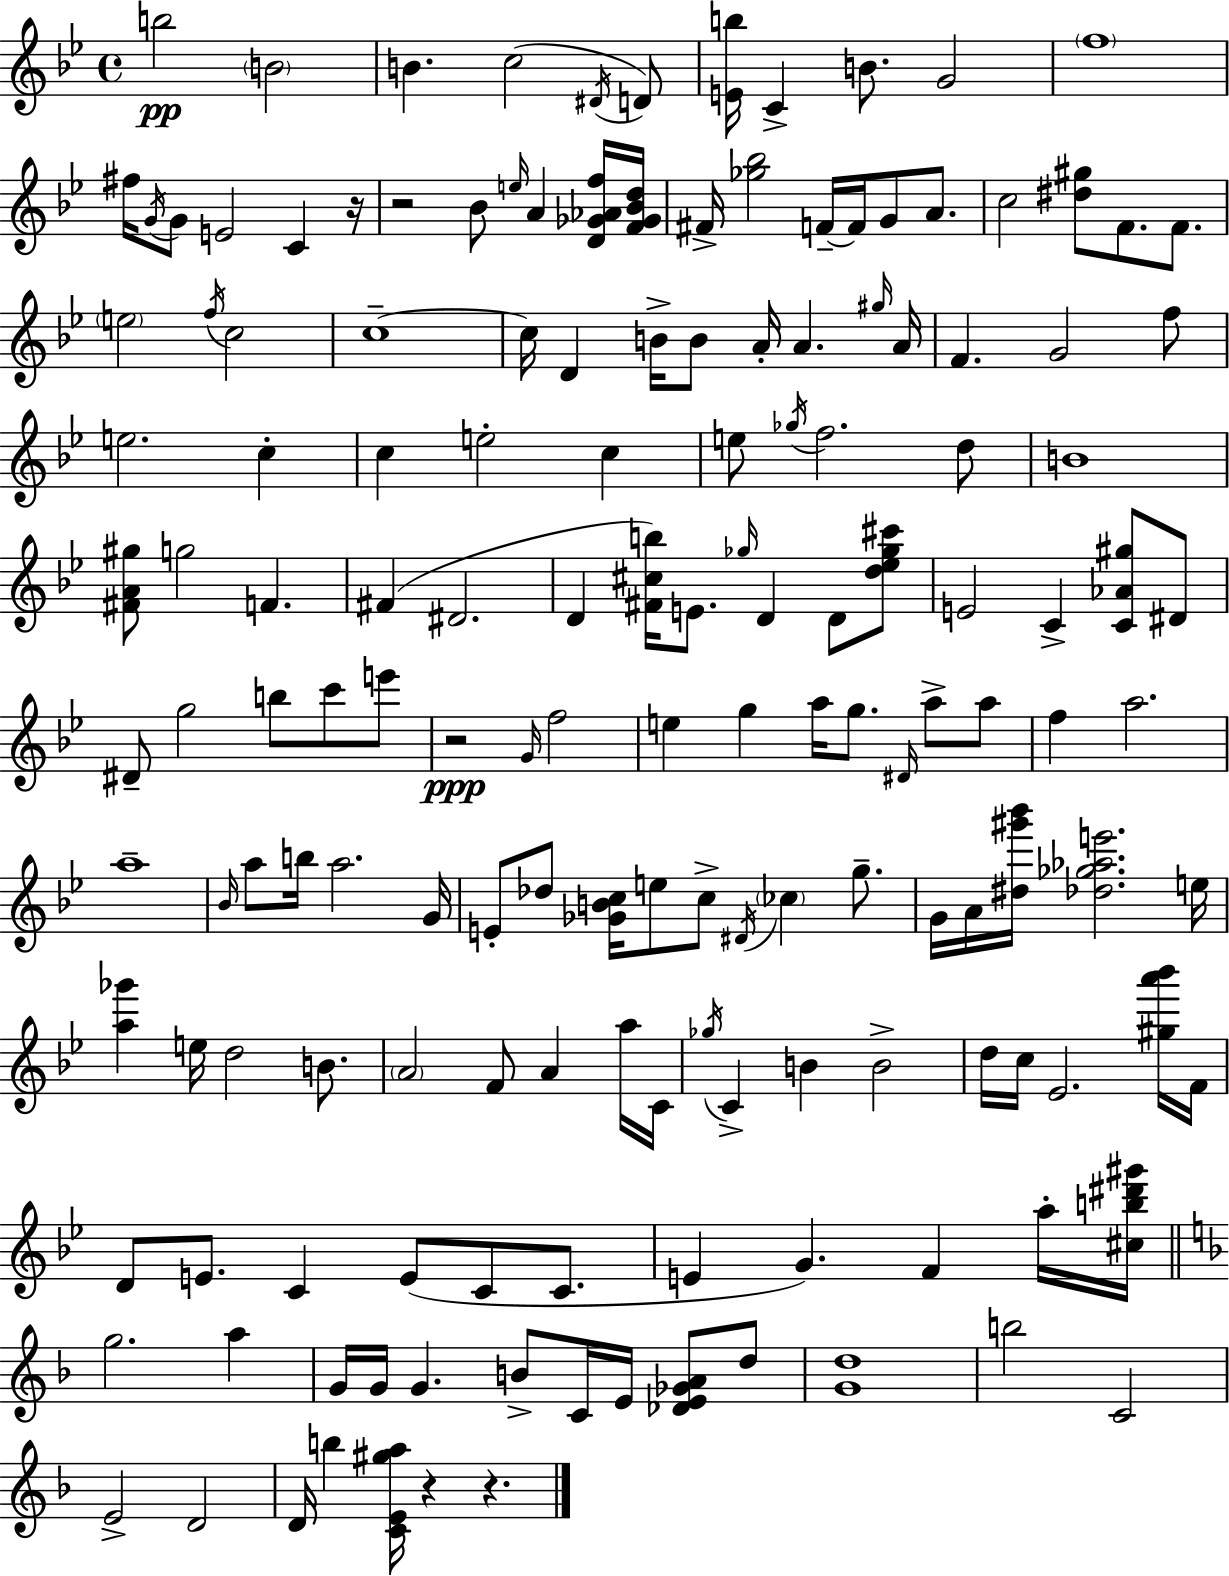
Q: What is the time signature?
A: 4/4